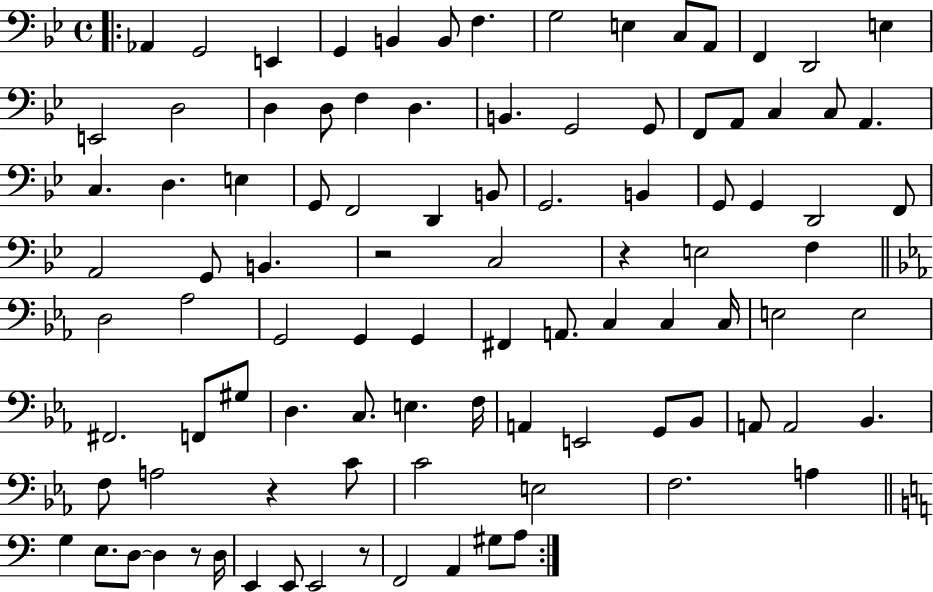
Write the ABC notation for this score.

X:1
T:
M:C
L:1/8
K:Bb clef=bass
|: _A,,2 G,,4 =E,,2 | G,,2 =B,,2 =B,, F,3 | G,4 =E,2 C, A,, | F,,2 D,,4 =E,2 |
=E,,4 D,4 | D,2 D, F,2 D,3 | =B,,3 G,,4 G,, | F,, A,, C,2 C, A,,3 |
C,3 D,3 =E,2 | G,, F,,4 D,,2 =B,, | G,,6 =B,,2 | G,, G,,2 D,,4 F,, |
A,,4 G,, =B,,3 | z4 C,4 | z2 =E,4 F,2 ||
K:Cm clef=bass
D,4 A,4 | G,,4 G,,2 G,,2 | ^F,,2 =A,,3/2 C,2 C,2 C,/2 | =E,4 =E,4 |
^F,,6 =F,, ^G, | D,3 C,3/2 =E,3 F,/2 | =A,,2 =E,,4 G,, B,, | =A,, =A,,4 B,,3 |
F, =A,4 z2 C | C4 =E,4 | F,6 =A,2 ||
K:Am clef=bass
G,2 E,3/2 D,- D,2 z D,/2 | E,,2 E,, E,,4 z | F,,4 A,,2 ^G, A, :|